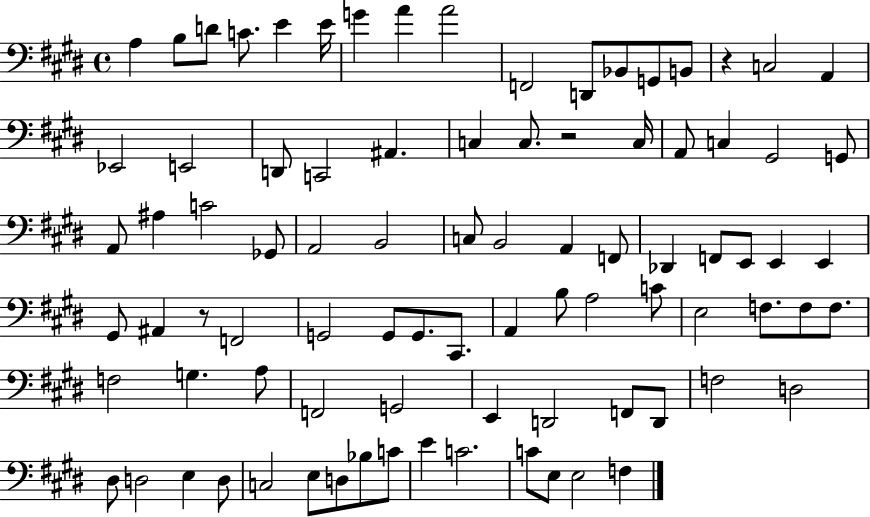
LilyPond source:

{
  \clef bass
  \time 4/4
  \defaultTimeSignature
  \key e \major
  a4 b8 d'8 c'8. e'4 e'16 | g'4 a'4 a'2 | f,2 d,8 bes,8 g,8 b,8 | r4 c2 a,4 | \break ees,2 e,2 | d,8 c,2 ais,4. | c4 c8. r2 c16 | a,8 c4 gis,2 g,8 | \break a,8 ais4 c'2 ges,8 | a,2 b,2 | c8 b,2 a,4 f,8 | des,4 f,8 e,8 e,4 e,4 | \break gis,8 ais,4 r8 f,2 | g,2 g,8 g,8. cis,8. | a,4 b8 a2 c'8 | e2 f8. f8 f8. | \break f2 g4. a8 | f,2 g,2 | e,4 d,2 f,8 d,8 | f2 d2 | \break dis8 d2 e4 d8 | c2 e8 d8 bes8 c'8 | e'4 c'2. | c'8 e8 e2 f4 | \break \bar "|."
}